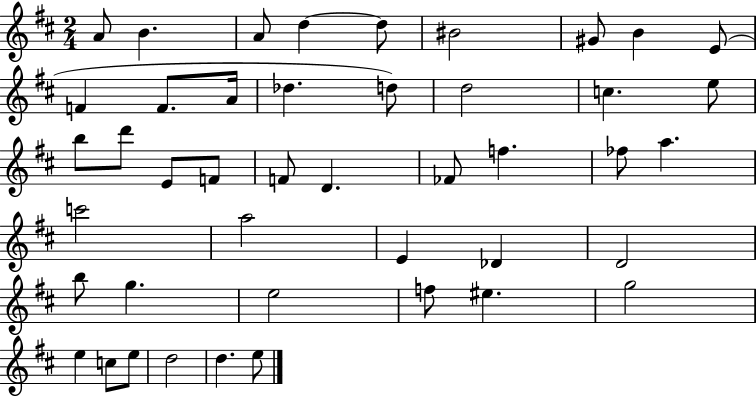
X:1
T:
M:2/4
L:1/8
K:D
A B3 | A d2- d | ^B4 | ^G B2 (E |
=F2 =F3/2 A/2 | _d3 =d) | d4 | =c3 e |
b d' E =F | =F D3 | _F =f3 | _f a3 |
=c'4 | a4 | E2 _D2 | D4 |
b g3 | e4 | =f ^e3 | g4 |
e2 =c e | d4 | d3 e |]